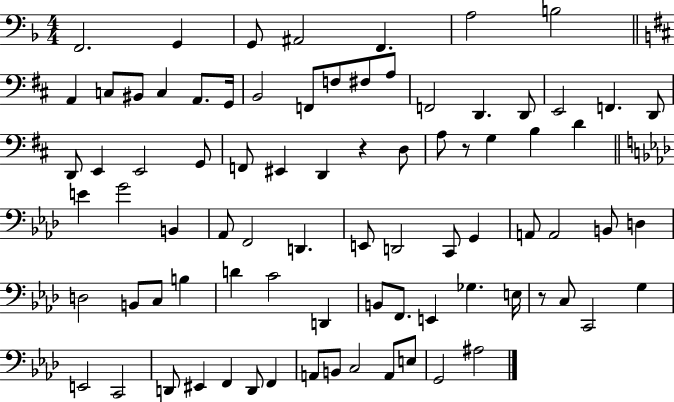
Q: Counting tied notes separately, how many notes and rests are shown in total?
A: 82